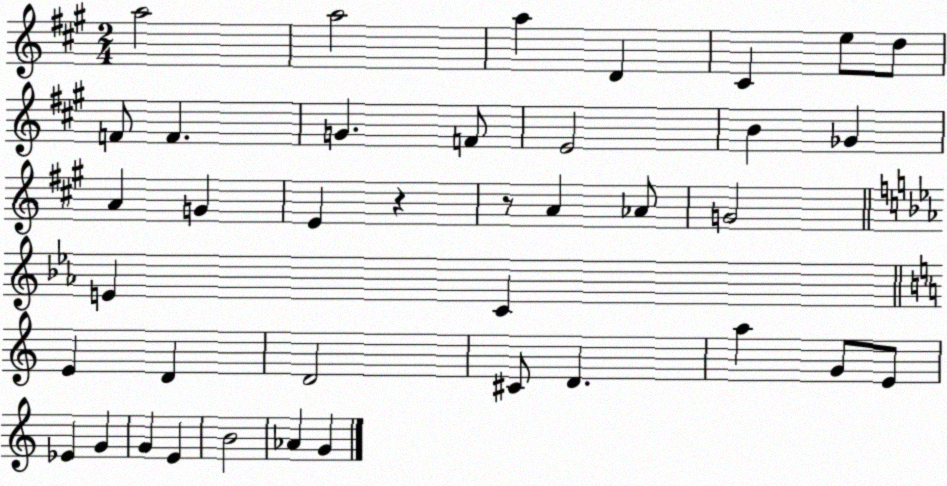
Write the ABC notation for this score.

X:1
T:
M:2/4
L:1/8
K:A
a4 | a4 | a2 D2 | C2 e d |
=F =F3 | =G3 =F | E4 | B2 _G2 |
A2 =G2 | E2 z2 | z A2 _A | =G4 ||
K:Eb
=E2 C2 ||
K:Am
E2 D2 | D4 | ^C D3 | a2 G E |
_E2 G2 | G2 E2 | B4 | _A2 G2 |]